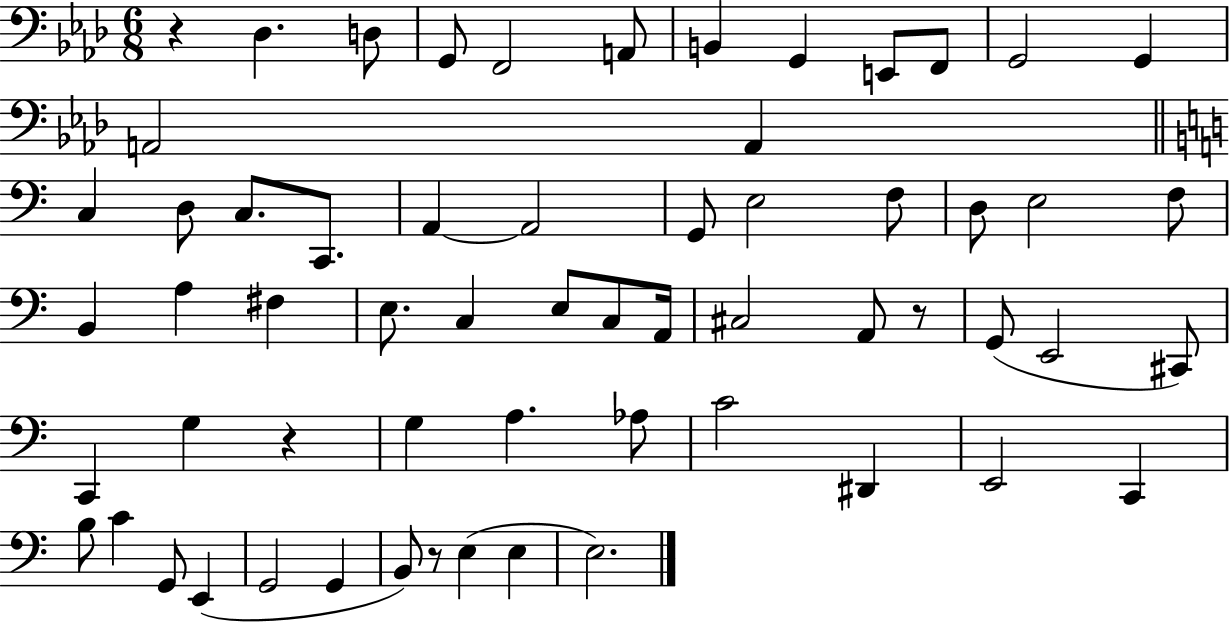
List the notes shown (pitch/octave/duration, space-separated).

R/q Db3/q. D3/e G2/e F2/h A2/e B2/q G2/q E2/e F2/e G2/h G2/q A2/h A2/q C3/q D3/e C3/e. C2/e. A2/q A2/h G2/e E3/h F3/e D3/e E3/h F3/e B2/q A3/q F#3/q E3/e. C3/q E3/e C3/e A2/s C#3/h A2/e R/e G2/e E2/h C#2/e C2/q G3/q R/q G3/q A3/q. Ab3/e C4/h D#2/q E2/h C2/q B3/e C4/q G2/e E2/q G2/h G2/q B2/e R/e E3/q E3/q E3/h.